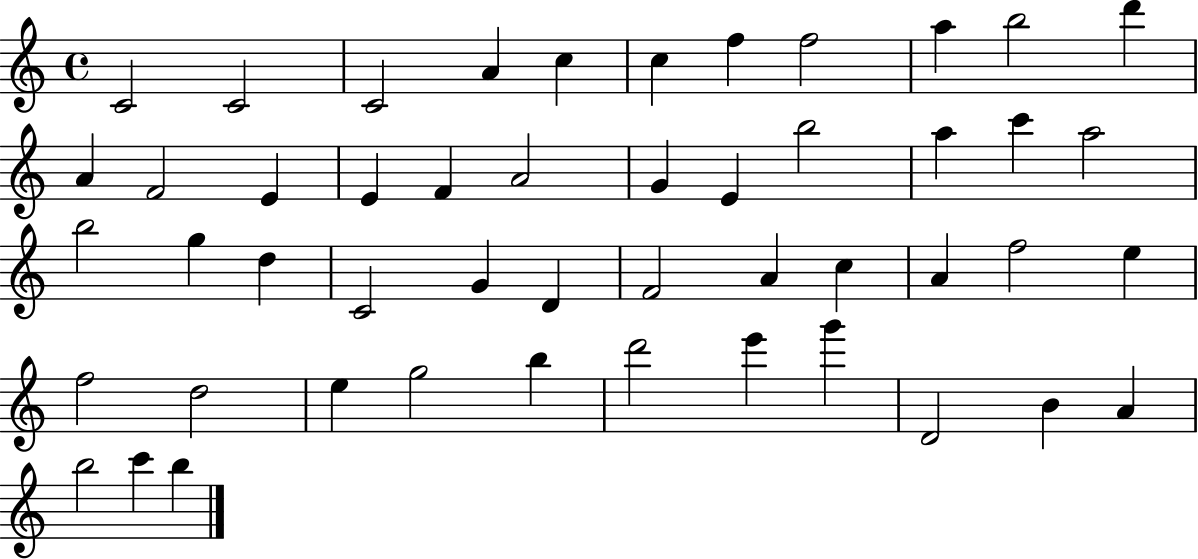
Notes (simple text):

C4/h C4/h C4/h A4/q C5/q C5/q F5/q F5/h A5/q B5/h D6/q A4/q F4/h E4/q E4/q F4/q A4/h G4/q E4/q B5/h A5/q C6/q A5/h B5/h G5/q D5/q C4/h G4/q D4/q F4/h A4/q C5/q A4/q F5/h E5/q F5/h D5/h E5/q G5/h B5/q D6/h E6/q G6/q D4/h B4/q A4/q B5/h C6/q B5/q